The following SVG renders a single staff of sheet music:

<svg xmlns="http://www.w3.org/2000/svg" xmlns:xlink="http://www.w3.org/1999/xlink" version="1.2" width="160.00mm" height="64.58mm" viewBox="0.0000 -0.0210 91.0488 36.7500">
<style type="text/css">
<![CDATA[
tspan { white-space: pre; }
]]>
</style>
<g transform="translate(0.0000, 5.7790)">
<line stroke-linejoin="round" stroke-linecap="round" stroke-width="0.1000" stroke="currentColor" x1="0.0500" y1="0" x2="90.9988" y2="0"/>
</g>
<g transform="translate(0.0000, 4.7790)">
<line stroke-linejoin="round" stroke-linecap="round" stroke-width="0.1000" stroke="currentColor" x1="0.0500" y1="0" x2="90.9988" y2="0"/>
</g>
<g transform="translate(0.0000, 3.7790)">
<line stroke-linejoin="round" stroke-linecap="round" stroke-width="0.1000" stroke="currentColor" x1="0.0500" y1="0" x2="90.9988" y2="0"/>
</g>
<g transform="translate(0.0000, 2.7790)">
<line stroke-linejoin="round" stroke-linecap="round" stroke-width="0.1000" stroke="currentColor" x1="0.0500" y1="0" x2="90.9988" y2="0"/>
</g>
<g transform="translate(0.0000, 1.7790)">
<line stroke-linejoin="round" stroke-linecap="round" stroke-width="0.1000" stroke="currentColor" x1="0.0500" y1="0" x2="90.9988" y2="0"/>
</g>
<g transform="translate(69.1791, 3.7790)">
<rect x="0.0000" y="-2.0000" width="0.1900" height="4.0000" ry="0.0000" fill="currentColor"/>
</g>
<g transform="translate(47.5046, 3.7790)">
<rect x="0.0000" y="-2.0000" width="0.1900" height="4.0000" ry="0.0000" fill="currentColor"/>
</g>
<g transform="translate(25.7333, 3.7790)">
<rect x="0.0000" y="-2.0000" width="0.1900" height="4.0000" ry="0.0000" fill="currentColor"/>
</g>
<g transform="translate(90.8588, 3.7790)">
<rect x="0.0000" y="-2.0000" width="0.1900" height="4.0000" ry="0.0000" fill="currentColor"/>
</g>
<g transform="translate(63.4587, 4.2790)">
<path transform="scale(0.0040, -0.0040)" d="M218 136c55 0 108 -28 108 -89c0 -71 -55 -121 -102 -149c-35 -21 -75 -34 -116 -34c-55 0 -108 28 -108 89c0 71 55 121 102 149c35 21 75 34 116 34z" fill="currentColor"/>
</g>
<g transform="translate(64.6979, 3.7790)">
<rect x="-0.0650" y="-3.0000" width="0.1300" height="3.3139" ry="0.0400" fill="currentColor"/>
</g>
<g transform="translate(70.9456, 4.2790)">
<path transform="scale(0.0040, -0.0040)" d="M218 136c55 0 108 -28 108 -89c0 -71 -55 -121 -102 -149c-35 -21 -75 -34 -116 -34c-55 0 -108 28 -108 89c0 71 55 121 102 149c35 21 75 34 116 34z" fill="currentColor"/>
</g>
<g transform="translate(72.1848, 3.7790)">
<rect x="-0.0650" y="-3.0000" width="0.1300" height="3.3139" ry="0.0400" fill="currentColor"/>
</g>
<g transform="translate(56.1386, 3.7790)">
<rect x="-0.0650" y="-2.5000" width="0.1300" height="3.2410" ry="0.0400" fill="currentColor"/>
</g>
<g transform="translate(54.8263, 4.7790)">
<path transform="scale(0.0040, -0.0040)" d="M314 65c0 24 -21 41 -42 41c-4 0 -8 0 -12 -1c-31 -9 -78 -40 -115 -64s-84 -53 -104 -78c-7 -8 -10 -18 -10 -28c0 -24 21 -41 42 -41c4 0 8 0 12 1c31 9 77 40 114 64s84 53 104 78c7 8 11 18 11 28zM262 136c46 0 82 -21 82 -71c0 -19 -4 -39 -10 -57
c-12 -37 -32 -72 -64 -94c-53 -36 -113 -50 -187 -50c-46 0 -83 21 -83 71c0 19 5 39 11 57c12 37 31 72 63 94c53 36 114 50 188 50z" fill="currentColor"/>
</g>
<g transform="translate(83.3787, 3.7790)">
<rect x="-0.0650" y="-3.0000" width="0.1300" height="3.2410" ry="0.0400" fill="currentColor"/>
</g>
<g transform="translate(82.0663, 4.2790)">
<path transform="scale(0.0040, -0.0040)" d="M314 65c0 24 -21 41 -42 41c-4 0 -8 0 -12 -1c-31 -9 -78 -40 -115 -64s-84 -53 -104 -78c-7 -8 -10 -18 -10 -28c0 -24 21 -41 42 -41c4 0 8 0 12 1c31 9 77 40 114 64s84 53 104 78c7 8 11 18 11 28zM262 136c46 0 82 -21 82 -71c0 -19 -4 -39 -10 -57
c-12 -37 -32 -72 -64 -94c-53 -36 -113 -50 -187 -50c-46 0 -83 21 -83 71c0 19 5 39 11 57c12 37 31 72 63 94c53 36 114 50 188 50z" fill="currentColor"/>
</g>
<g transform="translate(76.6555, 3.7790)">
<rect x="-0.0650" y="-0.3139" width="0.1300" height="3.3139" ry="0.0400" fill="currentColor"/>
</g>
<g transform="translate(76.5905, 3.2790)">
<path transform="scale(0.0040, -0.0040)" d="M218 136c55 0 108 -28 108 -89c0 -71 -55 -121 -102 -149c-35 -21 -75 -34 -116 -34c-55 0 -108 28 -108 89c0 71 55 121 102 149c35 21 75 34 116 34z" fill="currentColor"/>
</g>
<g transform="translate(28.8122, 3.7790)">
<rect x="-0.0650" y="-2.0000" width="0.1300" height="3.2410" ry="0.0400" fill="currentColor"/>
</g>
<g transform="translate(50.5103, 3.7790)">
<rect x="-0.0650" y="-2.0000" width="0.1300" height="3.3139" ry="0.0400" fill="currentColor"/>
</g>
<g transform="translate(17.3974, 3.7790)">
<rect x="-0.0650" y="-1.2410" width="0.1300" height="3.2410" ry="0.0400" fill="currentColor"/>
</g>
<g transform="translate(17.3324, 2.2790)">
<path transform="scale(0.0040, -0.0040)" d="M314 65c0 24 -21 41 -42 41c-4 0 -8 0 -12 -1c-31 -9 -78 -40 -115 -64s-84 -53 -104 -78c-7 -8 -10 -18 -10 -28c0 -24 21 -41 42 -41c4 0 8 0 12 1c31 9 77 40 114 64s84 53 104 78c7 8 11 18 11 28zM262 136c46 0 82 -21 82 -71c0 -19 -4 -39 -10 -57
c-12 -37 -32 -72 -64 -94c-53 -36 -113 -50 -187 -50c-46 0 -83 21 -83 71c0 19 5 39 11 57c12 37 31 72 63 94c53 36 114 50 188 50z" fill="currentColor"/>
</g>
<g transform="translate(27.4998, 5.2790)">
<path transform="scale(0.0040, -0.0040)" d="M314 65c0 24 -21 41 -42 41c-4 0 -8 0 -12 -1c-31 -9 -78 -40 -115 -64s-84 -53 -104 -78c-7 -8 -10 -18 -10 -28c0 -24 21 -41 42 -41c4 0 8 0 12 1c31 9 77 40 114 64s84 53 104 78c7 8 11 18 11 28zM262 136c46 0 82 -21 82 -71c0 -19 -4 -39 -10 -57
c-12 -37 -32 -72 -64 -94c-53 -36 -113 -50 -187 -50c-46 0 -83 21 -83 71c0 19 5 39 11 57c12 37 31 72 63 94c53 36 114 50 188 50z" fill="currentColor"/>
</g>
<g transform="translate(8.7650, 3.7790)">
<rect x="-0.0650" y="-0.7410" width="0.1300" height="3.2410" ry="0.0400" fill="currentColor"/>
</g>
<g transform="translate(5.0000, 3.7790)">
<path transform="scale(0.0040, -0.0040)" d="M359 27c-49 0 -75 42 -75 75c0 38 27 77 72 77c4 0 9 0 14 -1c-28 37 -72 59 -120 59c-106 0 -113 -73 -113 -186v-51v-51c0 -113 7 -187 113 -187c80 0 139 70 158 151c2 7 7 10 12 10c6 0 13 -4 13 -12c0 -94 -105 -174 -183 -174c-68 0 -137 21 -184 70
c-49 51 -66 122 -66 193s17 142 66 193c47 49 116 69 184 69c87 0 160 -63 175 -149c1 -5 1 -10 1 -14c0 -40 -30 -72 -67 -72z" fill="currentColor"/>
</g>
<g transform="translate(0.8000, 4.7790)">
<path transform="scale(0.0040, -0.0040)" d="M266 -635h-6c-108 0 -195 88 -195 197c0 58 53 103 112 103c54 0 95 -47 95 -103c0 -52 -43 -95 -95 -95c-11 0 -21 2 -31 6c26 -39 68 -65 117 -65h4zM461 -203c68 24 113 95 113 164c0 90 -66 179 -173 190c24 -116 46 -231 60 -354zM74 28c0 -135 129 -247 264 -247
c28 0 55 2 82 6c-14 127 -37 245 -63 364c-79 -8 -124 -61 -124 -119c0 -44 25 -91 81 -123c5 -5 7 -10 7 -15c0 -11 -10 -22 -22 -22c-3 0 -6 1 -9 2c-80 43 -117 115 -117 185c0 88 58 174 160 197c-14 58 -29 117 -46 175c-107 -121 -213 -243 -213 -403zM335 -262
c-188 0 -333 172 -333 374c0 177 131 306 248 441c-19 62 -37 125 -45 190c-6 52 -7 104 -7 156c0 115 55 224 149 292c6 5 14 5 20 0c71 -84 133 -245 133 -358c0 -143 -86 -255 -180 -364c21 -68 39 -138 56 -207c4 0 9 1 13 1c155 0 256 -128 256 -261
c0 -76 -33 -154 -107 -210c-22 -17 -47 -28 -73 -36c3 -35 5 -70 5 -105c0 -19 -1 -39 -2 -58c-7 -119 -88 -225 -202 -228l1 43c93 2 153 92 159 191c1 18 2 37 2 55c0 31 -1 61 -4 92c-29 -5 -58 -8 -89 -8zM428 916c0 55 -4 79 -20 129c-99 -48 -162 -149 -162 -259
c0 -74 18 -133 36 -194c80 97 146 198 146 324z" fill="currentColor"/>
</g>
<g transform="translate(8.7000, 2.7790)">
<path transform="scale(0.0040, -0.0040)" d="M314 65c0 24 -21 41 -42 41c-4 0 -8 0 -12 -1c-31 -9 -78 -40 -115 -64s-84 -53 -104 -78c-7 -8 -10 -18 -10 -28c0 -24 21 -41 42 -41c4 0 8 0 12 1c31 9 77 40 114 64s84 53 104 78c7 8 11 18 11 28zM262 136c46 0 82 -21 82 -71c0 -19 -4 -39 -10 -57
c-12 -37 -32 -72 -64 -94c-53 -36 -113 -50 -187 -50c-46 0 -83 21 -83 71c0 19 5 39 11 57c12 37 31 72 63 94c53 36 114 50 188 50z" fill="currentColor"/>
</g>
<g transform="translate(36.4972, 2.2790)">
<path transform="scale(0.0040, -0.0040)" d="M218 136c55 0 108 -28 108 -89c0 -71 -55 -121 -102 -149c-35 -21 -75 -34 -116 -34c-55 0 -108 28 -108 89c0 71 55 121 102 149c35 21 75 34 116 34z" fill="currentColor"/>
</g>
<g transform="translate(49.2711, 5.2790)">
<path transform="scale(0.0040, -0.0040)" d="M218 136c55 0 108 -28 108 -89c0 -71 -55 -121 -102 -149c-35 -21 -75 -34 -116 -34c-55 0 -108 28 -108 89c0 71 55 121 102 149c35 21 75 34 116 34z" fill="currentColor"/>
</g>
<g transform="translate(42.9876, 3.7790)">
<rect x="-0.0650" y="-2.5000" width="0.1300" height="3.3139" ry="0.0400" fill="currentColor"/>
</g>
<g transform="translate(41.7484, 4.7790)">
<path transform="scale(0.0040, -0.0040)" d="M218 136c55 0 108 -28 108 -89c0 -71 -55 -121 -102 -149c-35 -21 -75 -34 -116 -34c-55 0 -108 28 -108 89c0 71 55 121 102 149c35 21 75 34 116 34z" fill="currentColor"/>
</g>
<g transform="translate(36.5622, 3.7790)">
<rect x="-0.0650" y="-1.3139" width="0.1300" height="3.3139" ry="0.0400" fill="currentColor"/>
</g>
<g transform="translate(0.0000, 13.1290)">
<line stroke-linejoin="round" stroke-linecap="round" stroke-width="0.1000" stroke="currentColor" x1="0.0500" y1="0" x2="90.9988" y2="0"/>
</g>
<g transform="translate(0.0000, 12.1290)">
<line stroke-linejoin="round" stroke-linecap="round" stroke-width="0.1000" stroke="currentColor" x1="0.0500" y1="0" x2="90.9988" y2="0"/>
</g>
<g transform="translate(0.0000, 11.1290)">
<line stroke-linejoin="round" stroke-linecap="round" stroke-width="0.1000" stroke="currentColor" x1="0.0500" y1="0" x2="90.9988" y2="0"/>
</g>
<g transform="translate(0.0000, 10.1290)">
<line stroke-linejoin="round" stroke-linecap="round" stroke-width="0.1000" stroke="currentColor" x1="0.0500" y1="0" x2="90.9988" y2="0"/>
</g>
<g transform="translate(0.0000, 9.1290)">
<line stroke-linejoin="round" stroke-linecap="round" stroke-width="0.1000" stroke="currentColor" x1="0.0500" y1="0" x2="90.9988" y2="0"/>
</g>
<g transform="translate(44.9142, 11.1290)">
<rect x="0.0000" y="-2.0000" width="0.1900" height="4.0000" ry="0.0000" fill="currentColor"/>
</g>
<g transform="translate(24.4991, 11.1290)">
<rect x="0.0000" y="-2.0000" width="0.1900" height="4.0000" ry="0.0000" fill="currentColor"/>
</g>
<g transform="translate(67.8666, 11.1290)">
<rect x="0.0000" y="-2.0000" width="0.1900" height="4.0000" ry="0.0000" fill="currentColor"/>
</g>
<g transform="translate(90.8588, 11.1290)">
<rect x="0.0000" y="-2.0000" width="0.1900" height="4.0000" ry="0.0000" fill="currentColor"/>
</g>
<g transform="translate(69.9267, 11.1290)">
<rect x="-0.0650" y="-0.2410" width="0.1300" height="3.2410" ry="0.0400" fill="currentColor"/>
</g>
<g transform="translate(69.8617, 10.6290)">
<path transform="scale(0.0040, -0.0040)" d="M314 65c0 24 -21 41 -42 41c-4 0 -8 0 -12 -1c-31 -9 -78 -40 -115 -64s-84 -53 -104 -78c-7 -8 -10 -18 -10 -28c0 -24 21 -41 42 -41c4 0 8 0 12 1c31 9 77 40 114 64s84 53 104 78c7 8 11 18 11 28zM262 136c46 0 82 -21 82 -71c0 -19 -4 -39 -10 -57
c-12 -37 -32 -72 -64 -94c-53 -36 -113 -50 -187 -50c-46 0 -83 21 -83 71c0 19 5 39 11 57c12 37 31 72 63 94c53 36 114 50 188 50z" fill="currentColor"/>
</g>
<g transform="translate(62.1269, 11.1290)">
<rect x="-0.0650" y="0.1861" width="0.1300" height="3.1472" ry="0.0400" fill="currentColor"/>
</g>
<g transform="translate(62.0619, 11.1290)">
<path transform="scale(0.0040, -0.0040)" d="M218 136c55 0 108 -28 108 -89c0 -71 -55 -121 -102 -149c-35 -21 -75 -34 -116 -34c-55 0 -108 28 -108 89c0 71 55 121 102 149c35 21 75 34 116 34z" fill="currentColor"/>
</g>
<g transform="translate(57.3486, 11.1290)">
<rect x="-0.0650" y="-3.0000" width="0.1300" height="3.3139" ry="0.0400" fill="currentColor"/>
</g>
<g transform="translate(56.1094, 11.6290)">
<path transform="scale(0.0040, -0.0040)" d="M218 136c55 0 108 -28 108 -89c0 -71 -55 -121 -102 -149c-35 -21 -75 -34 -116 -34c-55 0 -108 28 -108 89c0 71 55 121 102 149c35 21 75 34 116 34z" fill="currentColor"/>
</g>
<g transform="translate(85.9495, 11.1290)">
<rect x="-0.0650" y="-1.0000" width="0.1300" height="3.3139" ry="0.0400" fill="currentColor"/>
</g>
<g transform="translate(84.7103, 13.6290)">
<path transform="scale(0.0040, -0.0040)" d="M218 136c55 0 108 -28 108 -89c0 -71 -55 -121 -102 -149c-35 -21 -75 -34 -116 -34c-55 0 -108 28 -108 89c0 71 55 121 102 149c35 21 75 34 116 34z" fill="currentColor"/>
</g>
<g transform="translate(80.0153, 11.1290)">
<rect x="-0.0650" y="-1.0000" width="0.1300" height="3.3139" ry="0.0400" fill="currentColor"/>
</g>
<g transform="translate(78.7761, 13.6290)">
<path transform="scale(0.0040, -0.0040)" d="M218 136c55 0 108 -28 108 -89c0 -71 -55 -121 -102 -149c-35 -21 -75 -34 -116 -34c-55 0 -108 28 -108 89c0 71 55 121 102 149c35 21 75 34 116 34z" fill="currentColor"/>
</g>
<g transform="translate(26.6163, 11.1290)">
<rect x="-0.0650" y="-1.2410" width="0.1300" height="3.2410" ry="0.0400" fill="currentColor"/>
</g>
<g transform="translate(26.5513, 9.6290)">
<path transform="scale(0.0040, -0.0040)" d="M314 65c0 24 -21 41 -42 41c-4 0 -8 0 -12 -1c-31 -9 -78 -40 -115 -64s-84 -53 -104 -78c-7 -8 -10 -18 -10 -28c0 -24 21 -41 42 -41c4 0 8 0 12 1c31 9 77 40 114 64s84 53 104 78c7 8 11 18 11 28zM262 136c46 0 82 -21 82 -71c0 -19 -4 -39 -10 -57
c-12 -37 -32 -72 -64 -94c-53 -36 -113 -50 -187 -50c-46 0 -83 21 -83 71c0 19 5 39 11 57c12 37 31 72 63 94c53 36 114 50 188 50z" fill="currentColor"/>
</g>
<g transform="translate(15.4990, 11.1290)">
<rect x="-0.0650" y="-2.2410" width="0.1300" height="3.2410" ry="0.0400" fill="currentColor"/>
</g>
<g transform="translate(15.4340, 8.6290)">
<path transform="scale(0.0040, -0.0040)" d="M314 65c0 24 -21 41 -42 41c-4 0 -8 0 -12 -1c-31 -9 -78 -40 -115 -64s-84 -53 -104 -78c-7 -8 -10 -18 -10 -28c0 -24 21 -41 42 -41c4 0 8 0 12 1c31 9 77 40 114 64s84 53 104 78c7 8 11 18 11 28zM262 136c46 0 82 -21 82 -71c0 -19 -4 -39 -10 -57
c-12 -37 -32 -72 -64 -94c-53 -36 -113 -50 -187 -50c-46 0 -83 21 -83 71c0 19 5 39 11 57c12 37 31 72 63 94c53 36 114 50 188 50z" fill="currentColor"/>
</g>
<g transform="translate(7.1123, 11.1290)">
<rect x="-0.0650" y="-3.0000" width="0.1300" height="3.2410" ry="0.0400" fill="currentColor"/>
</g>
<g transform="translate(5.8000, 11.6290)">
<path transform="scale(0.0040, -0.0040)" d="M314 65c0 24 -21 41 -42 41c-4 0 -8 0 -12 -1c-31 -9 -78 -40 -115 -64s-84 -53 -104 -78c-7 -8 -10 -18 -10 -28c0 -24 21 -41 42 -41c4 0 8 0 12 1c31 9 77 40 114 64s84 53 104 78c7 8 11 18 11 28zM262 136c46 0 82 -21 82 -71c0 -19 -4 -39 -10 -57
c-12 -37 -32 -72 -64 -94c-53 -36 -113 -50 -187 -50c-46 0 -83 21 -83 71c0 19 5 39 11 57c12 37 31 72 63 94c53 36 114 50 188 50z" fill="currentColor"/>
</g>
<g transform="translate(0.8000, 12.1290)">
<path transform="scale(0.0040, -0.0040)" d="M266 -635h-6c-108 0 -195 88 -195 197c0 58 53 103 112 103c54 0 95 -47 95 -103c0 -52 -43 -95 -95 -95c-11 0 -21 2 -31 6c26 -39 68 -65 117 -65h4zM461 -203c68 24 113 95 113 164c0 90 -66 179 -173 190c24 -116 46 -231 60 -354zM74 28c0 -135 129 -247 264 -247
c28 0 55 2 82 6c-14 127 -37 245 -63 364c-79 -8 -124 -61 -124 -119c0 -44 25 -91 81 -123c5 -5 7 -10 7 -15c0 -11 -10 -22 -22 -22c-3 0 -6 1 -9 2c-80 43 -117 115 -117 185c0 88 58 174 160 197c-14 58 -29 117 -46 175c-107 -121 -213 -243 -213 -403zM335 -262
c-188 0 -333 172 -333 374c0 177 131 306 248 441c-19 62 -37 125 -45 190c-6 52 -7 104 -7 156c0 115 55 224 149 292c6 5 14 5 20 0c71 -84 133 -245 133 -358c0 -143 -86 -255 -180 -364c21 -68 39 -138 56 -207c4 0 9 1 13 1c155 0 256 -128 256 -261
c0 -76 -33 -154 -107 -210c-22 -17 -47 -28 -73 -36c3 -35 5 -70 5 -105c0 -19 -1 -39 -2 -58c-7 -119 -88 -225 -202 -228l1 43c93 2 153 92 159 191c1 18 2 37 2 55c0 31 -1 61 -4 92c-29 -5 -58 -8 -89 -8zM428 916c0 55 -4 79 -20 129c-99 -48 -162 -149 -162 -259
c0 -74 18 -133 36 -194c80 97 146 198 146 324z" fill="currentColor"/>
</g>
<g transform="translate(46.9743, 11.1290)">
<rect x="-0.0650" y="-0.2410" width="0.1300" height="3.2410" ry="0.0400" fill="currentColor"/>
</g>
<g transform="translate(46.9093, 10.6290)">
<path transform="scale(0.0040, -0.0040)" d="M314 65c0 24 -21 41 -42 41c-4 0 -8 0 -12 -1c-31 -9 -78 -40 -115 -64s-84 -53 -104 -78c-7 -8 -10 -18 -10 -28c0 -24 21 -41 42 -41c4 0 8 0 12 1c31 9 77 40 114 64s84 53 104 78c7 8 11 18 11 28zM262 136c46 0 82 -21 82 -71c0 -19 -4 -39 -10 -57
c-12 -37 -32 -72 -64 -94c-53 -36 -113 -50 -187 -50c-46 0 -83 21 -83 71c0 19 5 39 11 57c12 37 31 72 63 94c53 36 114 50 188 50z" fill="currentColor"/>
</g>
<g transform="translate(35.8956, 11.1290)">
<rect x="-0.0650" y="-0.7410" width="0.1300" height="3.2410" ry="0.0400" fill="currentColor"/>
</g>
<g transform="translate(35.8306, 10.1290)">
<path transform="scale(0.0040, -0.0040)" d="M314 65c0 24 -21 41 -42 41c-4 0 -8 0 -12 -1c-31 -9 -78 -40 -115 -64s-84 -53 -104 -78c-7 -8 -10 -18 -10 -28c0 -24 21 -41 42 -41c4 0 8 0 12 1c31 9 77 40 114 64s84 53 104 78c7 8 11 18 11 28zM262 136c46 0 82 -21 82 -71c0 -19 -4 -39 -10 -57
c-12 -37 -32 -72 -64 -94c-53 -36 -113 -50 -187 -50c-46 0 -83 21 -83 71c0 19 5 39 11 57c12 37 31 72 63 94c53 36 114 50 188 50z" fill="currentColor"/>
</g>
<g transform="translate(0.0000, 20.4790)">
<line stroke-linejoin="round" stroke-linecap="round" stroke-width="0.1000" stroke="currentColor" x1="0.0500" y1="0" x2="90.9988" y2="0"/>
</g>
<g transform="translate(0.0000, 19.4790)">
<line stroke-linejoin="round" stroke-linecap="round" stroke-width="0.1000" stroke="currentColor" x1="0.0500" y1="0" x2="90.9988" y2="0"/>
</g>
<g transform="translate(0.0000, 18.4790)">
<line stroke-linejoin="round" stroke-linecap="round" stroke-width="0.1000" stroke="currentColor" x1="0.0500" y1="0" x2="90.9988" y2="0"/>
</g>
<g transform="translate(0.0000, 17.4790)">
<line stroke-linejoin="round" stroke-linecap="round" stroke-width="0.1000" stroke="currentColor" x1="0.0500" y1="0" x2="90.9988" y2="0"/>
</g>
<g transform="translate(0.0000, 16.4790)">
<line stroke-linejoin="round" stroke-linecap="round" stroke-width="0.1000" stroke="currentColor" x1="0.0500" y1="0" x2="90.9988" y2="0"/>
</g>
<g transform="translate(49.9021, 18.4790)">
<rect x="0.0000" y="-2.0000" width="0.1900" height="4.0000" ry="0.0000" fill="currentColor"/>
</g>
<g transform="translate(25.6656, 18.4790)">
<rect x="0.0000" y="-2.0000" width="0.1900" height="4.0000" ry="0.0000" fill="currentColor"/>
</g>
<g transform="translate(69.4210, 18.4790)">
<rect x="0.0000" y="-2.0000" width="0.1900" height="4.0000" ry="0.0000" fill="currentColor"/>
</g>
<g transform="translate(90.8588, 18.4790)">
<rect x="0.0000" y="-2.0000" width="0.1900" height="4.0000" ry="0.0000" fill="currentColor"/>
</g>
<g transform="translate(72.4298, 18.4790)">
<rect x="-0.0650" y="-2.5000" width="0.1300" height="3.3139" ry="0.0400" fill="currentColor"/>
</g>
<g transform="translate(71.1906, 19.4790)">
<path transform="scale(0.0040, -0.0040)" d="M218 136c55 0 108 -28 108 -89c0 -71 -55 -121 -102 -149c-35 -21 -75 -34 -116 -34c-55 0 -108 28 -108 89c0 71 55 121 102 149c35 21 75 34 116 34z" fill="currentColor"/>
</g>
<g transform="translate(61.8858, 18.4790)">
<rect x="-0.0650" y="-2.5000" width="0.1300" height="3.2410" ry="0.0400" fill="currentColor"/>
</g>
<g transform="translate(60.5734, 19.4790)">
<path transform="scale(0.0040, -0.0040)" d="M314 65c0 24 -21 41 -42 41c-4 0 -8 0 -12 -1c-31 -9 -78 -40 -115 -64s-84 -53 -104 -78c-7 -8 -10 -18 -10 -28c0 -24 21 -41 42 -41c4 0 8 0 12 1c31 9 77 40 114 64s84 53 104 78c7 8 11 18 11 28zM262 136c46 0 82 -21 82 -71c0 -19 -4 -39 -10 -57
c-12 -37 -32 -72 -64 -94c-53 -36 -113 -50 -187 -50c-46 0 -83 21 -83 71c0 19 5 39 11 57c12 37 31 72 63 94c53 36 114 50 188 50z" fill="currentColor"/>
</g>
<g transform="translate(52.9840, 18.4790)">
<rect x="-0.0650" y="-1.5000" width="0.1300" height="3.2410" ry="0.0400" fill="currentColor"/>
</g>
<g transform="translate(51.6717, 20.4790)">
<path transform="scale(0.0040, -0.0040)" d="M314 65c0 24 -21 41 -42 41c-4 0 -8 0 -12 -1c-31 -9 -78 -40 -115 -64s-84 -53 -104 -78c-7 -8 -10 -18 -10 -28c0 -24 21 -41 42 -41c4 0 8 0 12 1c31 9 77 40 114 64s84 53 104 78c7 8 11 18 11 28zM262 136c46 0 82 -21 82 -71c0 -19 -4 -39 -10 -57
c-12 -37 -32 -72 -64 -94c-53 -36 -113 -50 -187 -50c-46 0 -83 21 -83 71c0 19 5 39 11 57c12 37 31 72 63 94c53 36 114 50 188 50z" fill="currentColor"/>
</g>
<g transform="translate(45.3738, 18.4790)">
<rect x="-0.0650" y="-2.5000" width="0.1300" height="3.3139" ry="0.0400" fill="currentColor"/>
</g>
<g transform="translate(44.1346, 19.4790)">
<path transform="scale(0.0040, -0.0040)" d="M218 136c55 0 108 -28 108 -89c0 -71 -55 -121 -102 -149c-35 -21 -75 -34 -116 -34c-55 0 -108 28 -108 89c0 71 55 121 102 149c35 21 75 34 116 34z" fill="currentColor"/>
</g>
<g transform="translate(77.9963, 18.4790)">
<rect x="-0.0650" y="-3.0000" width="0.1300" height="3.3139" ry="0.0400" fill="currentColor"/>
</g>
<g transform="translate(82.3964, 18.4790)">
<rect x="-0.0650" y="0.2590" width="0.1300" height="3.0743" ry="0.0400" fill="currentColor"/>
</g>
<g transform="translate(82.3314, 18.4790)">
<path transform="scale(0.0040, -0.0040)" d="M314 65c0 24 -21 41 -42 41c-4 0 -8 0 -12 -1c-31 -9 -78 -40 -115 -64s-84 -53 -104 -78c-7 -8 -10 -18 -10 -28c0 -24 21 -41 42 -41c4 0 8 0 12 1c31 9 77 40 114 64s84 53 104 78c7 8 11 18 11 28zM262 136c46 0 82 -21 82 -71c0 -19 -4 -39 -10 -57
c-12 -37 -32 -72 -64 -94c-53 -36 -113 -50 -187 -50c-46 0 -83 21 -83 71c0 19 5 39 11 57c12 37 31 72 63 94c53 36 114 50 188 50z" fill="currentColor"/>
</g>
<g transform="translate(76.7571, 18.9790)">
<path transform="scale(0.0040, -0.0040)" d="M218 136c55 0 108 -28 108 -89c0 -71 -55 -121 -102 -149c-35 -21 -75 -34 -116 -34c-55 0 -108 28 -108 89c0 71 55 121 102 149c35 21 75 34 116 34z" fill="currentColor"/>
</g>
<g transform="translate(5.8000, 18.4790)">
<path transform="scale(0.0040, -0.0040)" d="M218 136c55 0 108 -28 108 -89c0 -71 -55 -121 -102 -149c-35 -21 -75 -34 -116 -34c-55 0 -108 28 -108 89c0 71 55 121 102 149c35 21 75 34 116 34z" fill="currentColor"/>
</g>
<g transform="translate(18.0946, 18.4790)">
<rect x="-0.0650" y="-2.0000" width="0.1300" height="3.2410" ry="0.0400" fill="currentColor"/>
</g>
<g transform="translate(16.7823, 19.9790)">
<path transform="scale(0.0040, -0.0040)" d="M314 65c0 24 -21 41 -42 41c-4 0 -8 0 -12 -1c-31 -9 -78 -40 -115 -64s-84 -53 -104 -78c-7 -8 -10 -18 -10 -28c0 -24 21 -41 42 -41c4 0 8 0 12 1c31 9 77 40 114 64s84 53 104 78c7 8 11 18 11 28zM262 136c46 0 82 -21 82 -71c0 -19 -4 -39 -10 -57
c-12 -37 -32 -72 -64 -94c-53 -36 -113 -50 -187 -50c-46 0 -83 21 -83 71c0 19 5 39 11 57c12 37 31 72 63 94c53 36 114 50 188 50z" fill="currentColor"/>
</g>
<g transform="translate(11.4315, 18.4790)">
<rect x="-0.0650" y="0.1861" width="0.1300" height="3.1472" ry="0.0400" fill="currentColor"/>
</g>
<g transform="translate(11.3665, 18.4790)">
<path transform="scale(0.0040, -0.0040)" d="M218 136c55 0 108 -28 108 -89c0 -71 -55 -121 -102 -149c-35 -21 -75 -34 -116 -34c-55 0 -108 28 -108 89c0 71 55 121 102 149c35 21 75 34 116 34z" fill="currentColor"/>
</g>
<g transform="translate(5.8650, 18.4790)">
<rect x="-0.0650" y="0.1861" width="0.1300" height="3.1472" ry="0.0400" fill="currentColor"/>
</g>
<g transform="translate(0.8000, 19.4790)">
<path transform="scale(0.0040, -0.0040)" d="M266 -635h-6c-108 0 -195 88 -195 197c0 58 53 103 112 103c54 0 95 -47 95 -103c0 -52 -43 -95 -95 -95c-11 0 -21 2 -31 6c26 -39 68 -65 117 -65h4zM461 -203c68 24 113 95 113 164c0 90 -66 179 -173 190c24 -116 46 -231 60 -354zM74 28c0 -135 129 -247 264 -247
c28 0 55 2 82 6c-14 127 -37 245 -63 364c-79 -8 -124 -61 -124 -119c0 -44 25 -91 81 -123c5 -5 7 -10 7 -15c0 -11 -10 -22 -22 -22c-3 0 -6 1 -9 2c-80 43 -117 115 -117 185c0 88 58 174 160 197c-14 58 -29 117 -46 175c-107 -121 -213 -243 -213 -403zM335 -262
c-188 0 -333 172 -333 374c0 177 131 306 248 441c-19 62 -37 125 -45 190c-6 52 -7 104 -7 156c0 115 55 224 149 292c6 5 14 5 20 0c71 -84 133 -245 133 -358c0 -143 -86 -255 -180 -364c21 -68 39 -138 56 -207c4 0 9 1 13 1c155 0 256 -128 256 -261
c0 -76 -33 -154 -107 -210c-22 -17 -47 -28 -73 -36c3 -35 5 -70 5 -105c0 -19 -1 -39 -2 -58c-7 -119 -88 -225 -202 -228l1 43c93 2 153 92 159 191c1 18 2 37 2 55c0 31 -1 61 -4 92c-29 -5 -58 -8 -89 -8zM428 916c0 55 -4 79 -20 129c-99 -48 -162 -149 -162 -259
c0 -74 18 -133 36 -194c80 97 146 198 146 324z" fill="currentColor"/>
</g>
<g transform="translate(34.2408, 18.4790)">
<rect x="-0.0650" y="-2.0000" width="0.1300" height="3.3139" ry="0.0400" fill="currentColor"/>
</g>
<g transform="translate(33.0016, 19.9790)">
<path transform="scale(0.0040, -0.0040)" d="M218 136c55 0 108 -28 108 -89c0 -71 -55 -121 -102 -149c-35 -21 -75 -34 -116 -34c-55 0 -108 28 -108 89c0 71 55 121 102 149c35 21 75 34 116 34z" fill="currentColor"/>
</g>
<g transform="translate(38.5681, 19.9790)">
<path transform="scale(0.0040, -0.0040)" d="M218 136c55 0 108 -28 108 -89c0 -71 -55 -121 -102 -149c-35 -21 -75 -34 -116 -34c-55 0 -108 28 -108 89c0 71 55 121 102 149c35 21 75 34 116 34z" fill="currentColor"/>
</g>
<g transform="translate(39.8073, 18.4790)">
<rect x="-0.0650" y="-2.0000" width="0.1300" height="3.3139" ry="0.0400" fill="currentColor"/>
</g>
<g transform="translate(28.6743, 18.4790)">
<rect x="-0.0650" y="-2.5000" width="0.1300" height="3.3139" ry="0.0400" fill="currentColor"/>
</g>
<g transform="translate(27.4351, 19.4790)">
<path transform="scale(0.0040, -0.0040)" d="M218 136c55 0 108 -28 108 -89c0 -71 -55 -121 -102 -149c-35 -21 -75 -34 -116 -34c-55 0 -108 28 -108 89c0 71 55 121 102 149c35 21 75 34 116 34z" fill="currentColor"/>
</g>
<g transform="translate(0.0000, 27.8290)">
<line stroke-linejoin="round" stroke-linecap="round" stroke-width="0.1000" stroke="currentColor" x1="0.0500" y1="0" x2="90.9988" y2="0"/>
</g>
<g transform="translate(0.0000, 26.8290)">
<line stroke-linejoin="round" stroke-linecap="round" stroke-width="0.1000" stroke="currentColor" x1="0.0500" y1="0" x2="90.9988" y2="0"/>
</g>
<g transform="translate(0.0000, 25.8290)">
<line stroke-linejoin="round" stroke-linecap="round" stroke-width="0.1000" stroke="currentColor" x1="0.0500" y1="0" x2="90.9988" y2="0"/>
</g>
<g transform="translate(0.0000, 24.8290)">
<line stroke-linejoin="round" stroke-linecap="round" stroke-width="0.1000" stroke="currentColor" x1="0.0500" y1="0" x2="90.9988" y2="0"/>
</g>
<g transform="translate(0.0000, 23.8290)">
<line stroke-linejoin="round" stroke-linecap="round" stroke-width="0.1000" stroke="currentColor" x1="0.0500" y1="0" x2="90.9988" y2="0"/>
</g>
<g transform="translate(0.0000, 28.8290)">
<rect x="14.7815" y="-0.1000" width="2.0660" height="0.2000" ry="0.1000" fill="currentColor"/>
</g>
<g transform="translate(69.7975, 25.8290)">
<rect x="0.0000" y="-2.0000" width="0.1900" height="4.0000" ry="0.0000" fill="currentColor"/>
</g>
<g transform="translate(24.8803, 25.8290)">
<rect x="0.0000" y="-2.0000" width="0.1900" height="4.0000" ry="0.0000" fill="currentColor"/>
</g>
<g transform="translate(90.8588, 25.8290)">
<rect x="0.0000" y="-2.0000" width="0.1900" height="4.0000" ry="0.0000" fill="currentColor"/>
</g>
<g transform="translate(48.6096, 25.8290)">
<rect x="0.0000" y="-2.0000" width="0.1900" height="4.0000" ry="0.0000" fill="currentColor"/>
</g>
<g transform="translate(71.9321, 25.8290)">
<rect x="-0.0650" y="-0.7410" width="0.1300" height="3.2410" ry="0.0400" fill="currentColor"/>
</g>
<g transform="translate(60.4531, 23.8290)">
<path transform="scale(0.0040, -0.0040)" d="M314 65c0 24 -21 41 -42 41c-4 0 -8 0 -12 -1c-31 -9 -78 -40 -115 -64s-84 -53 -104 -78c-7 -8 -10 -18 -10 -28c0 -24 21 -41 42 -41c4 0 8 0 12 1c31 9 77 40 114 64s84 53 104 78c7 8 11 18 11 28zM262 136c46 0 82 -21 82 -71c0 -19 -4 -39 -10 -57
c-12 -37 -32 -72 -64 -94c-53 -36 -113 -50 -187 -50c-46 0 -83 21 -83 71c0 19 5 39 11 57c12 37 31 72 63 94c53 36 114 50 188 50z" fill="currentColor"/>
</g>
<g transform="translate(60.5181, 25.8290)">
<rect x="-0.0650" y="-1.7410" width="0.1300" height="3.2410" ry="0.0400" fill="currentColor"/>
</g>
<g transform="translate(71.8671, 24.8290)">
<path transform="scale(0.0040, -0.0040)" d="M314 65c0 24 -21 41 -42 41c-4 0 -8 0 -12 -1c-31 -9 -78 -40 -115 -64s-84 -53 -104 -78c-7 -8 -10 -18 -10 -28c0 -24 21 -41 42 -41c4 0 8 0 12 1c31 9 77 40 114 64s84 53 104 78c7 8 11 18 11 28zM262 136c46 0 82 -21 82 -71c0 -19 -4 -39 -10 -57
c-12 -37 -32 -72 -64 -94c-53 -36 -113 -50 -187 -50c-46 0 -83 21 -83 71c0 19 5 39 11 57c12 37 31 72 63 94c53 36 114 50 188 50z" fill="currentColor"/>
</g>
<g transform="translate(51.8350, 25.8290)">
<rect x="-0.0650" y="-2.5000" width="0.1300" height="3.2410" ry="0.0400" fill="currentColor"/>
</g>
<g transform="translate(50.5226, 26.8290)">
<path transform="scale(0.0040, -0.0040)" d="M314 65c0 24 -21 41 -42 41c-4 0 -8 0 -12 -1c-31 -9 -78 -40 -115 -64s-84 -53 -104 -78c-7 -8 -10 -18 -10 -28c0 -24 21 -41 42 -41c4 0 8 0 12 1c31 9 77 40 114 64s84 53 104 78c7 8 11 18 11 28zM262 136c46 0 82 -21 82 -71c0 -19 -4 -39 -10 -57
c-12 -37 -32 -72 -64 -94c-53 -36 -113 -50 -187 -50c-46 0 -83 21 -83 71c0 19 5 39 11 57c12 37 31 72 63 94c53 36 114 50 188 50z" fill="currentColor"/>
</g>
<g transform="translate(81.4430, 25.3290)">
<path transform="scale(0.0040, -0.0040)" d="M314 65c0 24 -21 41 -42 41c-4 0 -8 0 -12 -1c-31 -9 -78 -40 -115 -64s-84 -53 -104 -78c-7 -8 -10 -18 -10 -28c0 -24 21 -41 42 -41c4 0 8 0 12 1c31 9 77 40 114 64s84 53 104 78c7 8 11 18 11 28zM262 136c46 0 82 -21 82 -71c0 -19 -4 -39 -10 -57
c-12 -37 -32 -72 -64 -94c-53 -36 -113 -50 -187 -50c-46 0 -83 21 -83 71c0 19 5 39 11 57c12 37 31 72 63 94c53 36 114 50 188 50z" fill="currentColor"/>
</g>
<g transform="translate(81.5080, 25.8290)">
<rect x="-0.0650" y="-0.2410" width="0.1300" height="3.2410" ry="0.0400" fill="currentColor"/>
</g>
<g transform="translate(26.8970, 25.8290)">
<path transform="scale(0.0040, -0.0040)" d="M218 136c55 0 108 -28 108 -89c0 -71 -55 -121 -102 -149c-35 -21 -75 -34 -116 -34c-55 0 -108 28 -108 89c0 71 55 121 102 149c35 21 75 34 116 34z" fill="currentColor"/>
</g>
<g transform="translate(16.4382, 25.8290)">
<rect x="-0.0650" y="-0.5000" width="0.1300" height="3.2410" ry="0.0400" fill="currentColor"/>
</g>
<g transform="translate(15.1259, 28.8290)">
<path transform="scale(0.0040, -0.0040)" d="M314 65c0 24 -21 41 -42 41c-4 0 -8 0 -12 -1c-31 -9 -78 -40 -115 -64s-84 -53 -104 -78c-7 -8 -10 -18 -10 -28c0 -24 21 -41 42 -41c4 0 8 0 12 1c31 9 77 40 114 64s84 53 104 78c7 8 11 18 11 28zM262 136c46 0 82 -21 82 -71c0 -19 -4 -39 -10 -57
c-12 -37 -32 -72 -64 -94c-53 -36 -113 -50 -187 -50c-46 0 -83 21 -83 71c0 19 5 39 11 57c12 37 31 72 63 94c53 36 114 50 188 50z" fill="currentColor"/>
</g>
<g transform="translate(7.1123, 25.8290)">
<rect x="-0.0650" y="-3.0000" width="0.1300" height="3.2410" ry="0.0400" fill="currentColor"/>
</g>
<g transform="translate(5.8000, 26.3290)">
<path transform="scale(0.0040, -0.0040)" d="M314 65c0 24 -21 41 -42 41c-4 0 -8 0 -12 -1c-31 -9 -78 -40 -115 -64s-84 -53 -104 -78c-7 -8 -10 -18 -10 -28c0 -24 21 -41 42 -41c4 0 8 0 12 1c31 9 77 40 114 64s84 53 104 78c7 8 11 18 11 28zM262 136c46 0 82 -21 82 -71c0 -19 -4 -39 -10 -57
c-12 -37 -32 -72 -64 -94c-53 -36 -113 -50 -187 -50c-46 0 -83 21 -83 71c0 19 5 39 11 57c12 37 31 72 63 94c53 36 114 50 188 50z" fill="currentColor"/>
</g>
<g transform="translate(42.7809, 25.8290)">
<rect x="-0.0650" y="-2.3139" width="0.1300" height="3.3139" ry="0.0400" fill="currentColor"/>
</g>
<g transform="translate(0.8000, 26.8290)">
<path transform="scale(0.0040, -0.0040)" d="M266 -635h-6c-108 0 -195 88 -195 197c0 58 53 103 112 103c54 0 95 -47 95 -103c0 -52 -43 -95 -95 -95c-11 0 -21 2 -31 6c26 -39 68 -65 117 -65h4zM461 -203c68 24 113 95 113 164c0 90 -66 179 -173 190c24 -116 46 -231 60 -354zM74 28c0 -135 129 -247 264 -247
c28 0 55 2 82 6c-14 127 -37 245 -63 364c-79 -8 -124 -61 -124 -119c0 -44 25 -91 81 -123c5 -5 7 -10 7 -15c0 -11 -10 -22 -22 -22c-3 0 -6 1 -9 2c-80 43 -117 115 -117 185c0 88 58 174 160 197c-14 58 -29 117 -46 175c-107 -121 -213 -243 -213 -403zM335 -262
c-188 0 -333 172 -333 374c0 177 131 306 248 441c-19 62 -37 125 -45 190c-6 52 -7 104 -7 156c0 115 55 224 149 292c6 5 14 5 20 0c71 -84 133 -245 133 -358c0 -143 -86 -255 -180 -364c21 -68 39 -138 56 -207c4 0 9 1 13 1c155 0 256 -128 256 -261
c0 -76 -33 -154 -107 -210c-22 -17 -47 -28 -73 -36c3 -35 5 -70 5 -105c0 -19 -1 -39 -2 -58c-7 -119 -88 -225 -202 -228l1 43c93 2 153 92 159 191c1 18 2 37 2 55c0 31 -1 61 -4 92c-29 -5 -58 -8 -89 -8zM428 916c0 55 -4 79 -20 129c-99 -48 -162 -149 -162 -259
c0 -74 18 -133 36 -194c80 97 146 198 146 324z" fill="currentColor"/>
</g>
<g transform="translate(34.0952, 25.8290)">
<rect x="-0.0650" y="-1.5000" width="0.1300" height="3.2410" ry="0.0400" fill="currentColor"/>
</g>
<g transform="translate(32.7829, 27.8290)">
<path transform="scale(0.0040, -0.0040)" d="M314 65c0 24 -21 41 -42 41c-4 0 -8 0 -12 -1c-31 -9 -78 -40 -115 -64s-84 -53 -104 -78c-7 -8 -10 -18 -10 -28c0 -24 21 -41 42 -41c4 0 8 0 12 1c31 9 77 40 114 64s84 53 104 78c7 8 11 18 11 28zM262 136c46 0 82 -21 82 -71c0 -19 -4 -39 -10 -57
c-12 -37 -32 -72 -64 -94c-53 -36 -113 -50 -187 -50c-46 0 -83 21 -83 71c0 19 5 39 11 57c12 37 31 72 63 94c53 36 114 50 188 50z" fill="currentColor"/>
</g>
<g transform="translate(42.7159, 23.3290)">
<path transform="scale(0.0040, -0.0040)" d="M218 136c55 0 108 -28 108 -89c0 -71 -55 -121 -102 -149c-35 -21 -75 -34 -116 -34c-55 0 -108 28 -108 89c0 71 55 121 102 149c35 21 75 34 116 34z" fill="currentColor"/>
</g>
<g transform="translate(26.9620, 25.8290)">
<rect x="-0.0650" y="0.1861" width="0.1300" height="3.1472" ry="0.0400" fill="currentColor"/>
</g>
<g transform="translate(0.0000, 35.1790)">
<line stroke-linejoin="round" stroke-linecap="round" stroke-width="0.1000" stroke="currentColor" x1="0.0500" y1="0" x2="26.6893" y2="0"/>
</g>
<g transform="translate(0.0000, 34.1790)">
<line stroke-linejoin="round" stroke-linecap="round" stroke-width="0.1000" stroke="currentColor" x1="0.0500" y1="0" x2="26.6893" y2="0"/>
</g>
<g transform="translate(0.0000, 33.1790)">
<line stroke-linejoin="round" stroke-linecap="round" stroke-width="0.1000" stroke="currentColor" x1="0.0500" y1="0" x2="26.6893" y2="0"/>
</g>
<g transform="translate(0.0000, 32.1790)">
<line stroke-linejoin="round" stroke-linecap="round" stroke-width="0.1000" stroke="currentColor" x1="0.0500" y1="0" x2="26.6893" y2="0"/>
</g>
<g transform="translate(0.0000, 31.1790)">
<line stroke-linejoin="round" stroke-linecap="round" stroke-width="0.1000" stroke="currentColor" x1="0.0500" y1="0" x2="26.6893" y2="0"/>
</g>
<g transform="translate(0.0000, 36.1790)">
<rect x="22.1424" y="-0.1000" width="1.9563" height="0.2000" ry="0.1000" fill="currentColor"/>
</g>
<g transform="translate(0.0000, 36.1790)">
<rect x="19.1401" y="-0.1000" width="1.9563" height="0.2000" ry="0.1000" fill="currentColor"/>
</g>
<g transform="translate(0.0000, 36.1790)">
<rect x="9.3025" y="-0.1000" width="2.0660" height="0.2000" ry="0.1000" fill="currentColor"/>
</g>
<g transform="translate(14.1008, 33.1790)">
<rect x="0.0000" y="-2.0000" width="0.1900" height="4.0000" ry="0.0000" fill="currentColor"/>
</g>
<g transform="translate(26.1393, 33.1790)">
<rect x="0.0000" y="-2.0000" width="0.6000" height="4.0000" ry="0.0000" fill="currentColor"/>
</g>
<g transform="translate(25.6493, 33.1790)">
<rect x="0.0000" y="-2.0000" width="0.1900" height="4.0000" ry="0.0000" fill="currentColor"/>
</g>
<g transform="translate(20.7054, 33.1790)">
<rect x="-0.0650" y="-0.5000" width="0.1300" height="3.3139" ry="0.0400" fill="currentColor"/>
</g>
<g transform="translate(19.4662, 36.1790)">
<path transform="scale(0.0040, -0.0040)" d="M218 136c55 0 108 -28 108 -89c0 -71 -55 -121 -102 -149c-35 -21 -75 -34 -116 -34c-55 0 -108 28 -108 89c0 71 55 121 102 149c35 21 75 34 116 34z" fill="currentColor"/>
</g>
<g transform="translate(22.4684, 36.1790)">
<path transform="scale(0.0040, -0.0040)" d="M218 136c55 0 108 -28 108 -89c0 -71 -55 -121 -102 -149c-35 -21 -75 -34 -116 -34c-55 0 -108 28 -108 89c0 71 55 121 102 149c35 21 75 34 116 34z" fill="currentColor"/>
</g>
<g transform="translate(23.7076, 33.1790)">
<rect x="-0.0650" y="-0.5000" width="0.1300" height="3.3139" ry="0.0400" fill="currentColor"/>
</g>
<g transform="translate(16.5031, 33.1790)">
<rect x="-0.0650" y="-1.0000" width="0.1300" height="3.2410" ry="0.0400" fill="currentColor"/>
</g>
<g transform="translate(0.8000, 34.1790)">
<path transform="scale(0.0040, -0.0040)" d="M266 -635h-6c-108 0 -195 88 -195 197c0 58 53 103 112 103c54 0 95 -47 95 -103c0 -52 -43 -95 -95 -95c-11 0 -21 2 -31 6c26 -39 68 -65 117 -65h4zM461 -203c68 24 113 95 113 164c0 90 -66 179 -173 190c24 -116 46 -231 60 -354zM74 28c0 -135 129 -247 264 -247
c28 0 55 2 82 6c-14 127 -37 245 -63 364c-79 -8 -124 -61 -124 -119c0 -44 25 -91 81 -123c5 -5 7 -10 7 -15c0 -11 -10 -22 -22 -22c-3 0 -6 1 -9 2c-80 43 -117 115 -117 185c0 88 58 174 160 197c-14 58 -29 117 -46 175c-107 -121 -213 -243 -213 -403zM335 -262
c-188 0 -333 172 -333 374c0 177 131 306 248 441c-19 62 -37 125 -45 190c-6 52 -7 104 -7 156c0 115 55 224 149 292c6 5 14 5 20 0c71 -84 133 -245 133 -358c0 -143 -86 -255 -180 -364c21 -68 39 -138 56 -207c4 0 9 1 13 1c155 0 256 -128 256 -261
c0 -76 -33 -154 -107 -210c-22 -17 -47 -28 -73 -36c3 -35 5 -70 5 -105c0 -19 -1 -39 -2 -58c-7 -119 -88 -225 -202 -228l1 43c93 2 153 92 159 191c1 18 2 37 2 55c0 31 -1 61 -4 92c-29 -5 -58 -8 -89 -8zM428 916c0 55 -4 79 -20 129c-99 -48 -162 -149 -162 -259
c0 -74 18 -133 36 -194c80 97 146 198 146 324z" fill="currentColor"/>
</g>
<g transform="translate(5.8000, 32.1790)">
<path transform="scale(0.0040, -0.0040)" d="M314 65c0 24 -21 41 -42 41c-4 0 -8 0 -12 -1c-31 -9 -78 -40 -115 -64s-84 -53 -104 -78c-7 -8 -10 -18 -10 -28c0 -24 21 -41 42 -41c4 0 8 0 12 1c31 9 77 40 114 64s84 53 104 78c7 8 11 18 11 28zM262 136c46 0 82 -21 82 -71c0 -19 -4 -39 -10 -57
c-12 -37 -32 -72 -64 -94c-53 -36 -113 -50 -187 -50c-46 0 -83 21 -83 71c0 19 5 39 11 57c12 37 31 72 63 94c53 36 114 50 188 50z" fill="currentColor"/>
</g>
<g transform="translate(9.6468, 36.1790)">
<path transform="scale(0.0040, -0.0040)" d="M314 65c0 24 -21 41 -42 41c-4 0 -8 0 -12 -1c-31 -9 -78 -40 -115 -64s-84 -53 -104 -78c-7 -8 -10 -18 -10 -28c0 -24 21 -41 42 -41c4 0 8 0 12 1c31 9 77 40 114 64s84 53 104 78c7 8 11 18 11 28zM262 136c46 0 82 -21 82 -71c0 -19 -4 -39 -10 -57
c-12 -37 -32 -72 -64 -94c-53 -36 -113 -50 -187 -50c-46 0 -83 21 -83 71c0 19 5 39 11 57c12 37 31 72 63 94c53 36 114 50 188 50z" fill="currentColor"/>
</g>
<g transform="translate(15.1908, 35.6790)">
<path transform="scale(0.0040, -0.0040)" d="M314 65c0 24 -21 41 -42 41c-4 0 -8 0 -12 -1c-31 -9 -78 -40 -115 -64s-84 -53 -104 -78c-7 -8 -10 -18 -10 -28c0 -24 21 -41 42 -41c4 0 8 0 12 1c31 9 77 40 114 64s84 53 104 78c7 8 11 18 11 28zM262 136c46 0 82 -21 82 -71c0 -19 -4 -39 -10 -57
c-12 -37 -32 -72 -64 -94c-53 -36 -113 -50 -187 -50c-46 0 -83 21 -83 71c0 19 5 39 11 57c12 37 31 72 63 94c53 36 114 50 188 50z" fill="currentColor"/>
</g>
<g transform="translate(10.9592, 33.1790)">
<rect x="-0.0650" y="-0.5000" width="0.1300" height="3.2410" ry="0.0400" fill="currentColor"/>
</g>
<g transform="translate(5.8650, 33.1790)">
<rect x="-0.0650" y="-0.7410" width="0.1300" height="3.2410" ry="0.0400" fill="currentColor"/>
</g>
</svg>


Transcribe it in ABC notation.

X:1
T:
M:C
L:1/8
K:C
d4 e4 | F4 e2 G2 | F2 G4 A2 | A2 c2 A4 |
A4 g4 | e4 d4 | c4 A2 B2 | c4 D2 D2 |
B2 B2 F4 | G2 F2 F2 G2 | E4 G4 | G2 A2 B4 |
A4 C4 | B2 E4 g2 | G4 f4 | d4 c4 |
d4 C4 | D4 C2 C2 |]